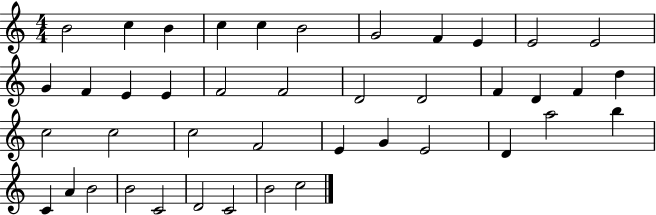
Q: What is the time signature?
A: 4/4